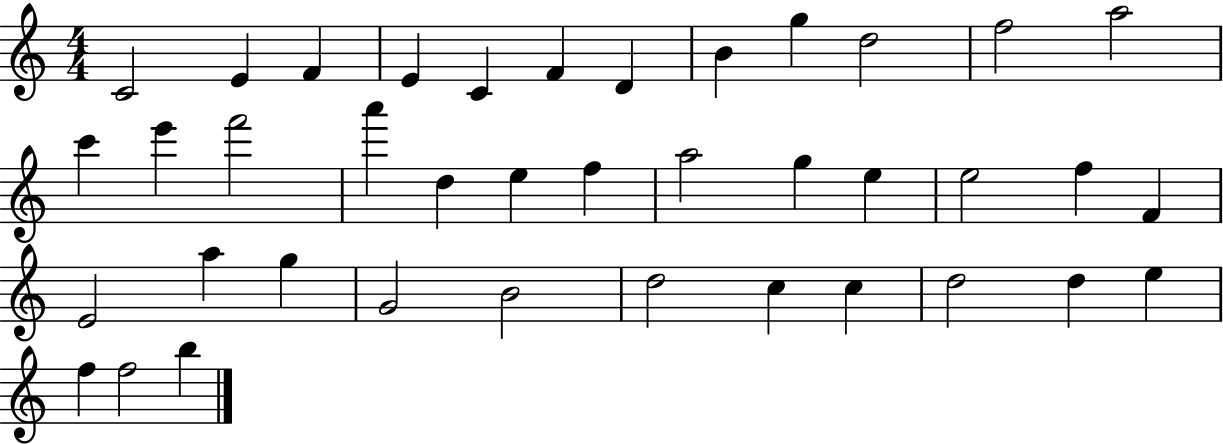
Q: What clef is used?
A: treble